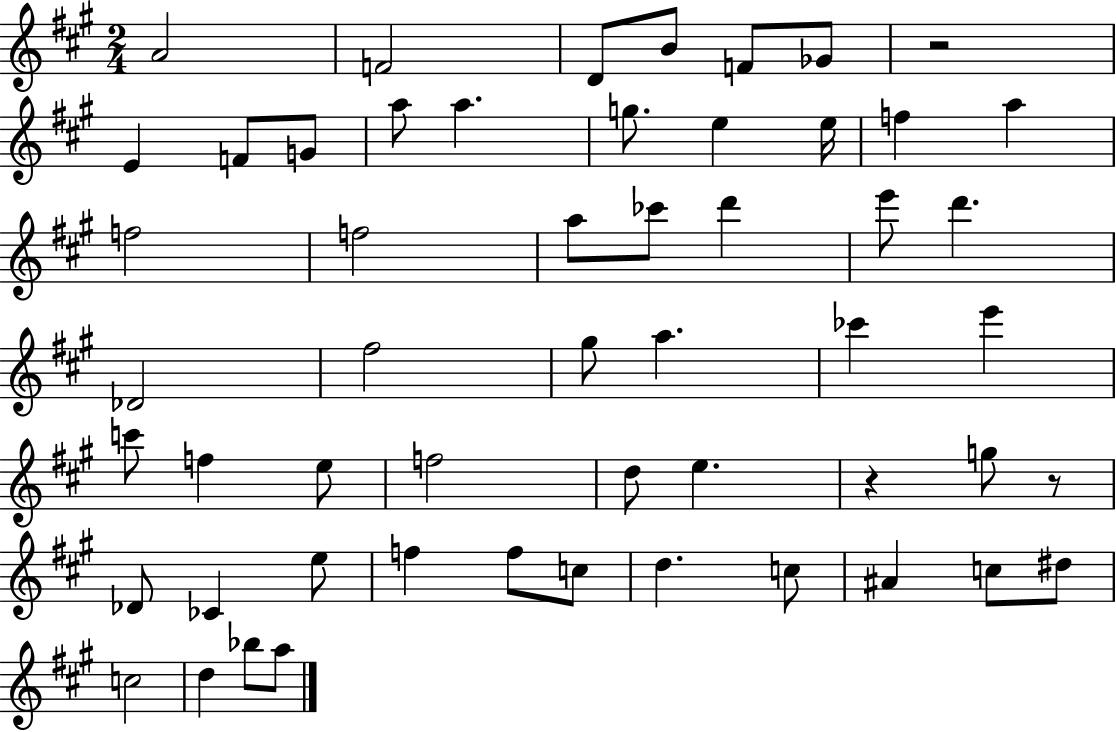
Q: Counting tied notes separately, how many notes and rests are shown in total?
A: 54